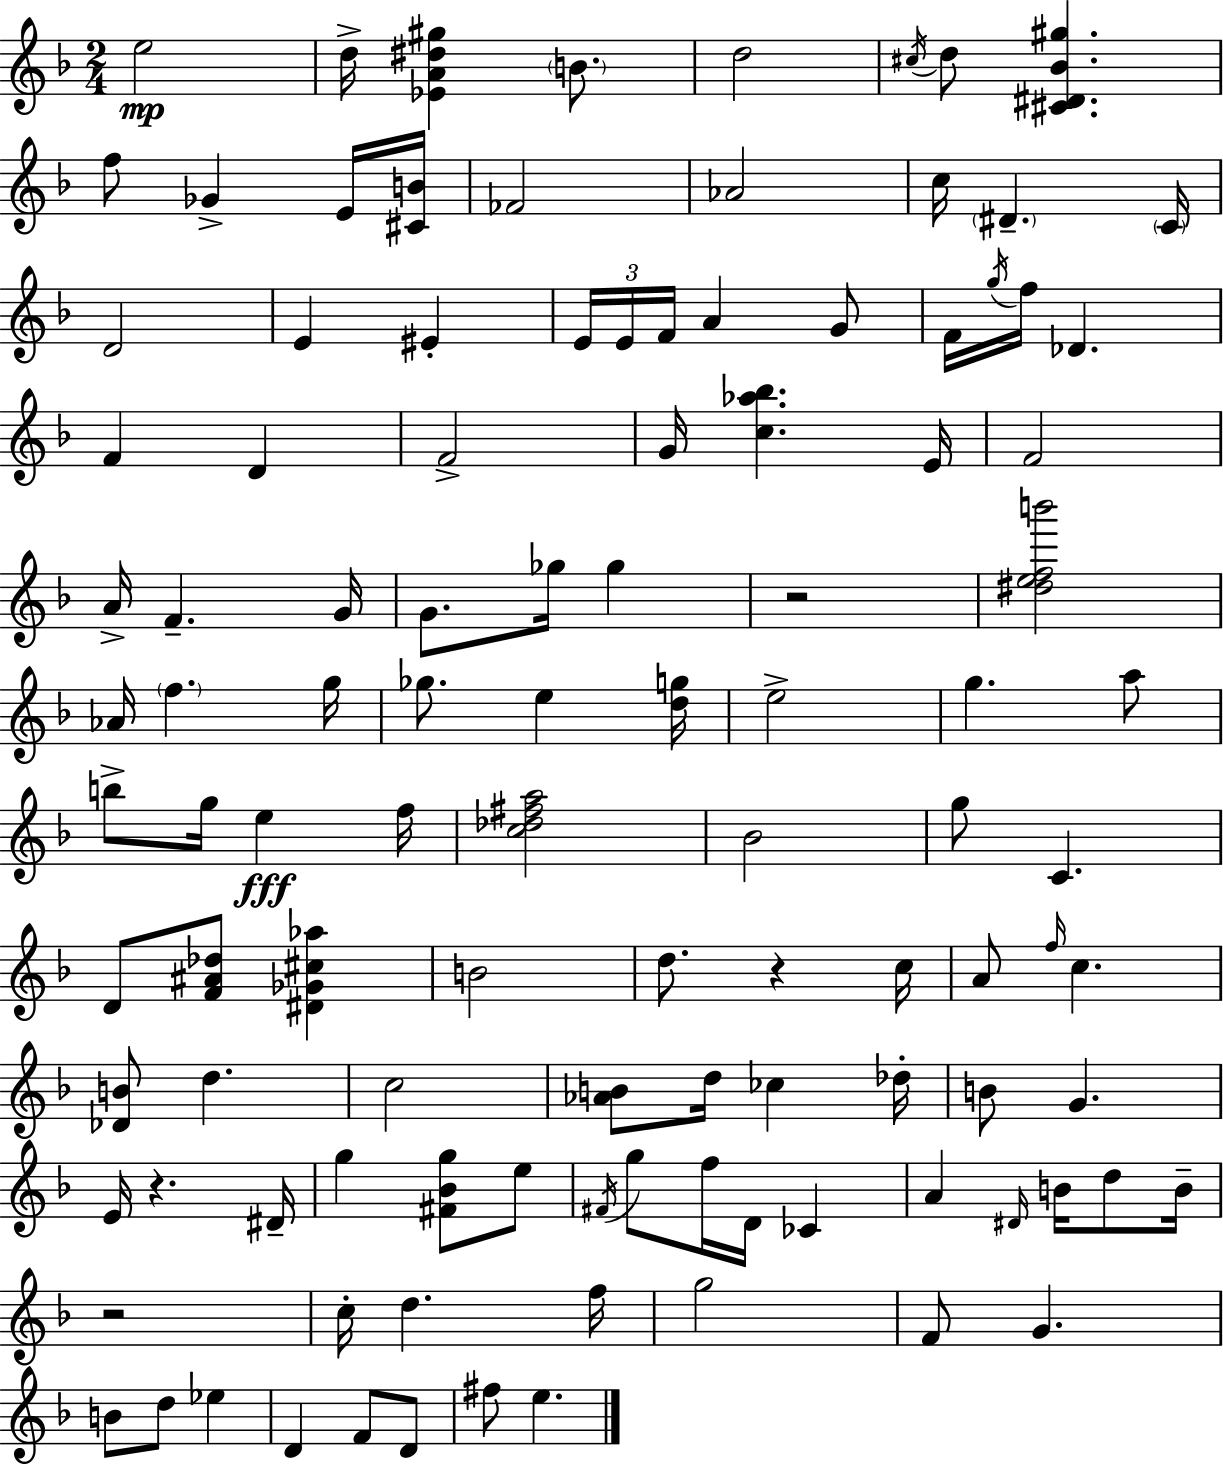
X:1
T:
M:2/4
L:1/8
K:Dm
!mp!e4 | !accent!d/2 [_EA^d^g]2 =B3/2 | d4 | {/^c/2} d [^C^DB^g]3 |
f !accent!_G2 E/2 [^C=B]/2 | _F4 | _A4 | c/2 !tenuto!^D3 C/2 |
D4 | E2 .^E2 | (3E/2 E/2 F/2 A2 G | F/2 {/g/2} f/2 _D3 |
F2 D2 | !accent!F4 | G/2 [c_ab]3 E/2 | F4 |
!accent!A/2 !tenuto!F3 G/2 | G3/2 _g/2 _g2 | z4 | [^def=b']4 |
_A/2 f3 g/2 | _g3/2 e2 [d=g]/2 | !accent!e4 | g3 a |
!accent!=b g/2 !fff!e2 f/2 | [c_d^fa]4 | B4 | g C3 |
D [F^A_d] [^D_G^c_a]2 | =B4 | d3/2 z2 c/2 | A {f/2} c3 |
[_D=B] =d3 | c4 | [_A=B] d/2 _c2 ._d/2 | =B G3 |
E/2 z3 !tenuto!^D/2 | g2 [^FBg] e | {/^F/2} g =f/2 D/2 _C2 | A2 {^D/2} =B/2 =d !tenuto!=B/2 |
z4 | .c/2 d3 f/2 | g4 | F G3 |
=B d _e2 | D2 F D | ^f e3 |]